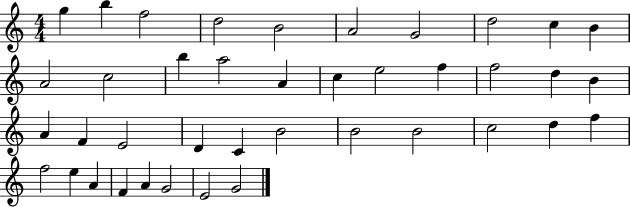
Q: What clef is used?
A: treble